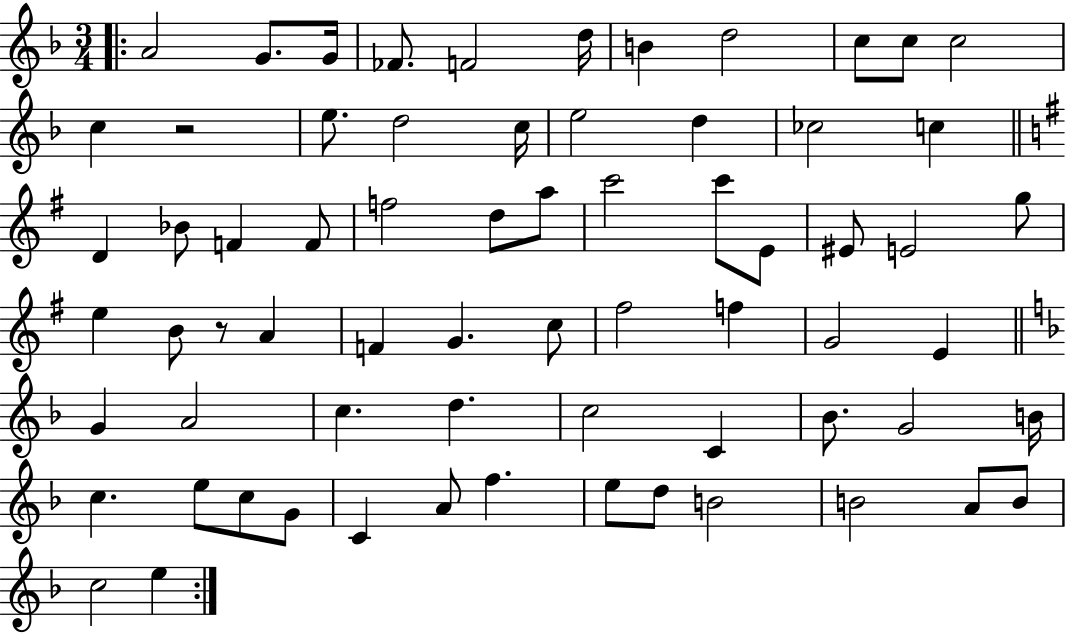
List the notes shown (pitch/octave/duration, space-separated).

A4/h G4/e. G4/s Fb4/e. F4/h D5/s B4/q D5/h C5/e C5/e C5/h C5/q R/h E5/e. D5/h C5/s E5/h D5/q Cb5/h C5/q D4/q Bb4/e F4/q F4/e F5/h D5/e A5/e C6/h C6/e E4/e E#4/e E4/h G5/e E5/q B4/e R/e A4/q F4/q G4/q. C5/e F#5/h F5/q G4/h E4/q G4/q A4/h C5/q. D5/q. C5/h C4/q Bb4/e. G4/h B4/s C5/q. E5/e C5/e G4/e C4/q A4/e F5/q. E5/e D5/e B4/h B4/h A4/e B4/e C5/h E5/q